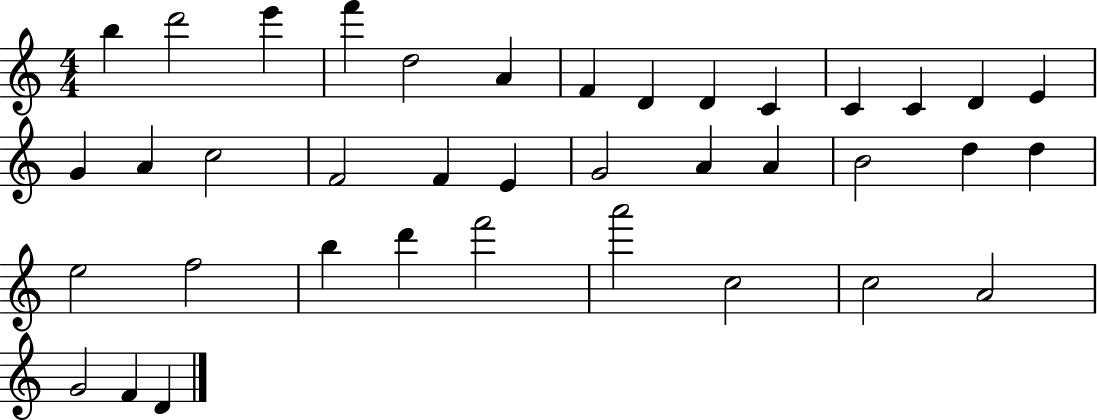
B5/q D6/h E6/q F6/q D5/h A4/q F4/q D4/q D4/q C4/q C4/q C4/q D4/q E4/q G4/q A4/q C5/h F4/h F4/q E4/q G4/h A4/q A4/q B4/h D5/q D5/q E5/h F5/h B5/q D6/q F6/h A6/h C5/h C5/h A4/h G4/h F4/q D4/q